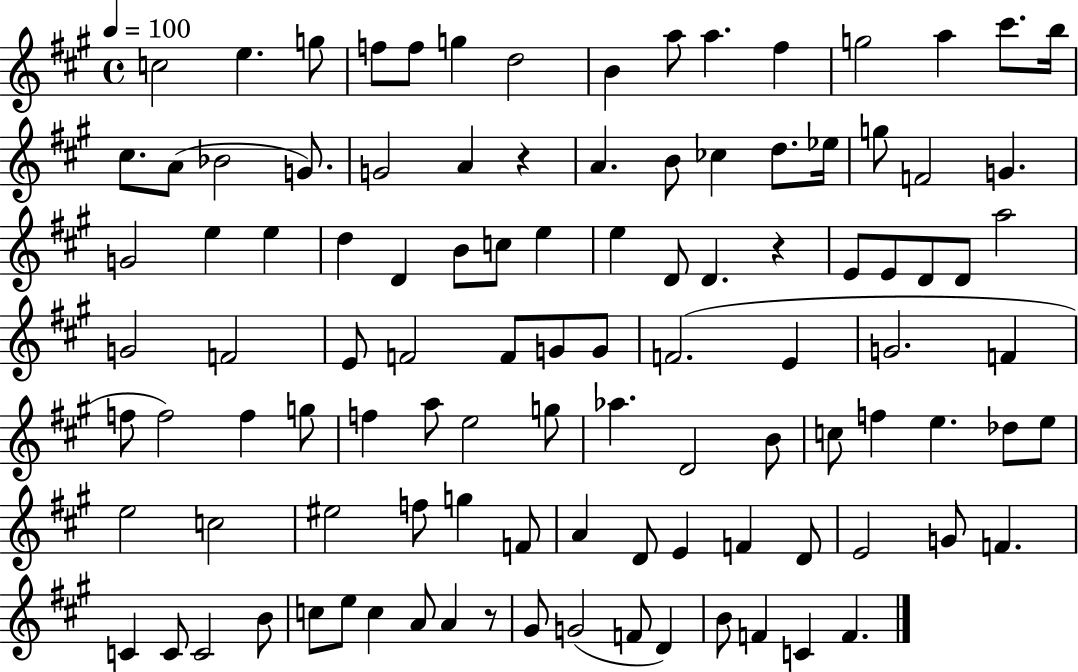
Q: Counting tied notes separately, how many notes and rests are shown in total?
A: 106